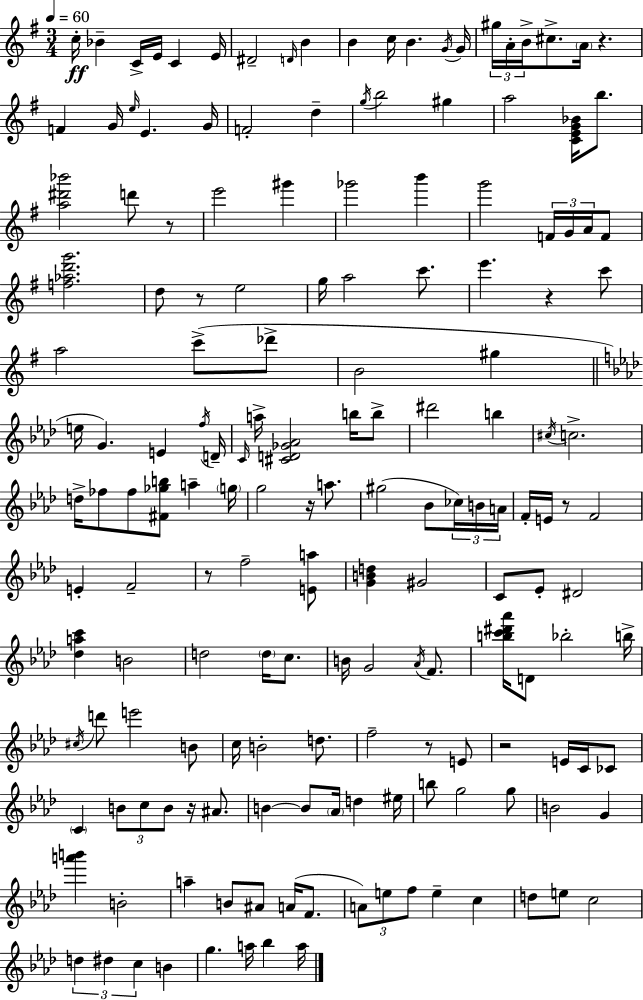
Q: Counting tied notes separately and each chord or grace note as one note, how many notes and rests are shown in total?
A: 168